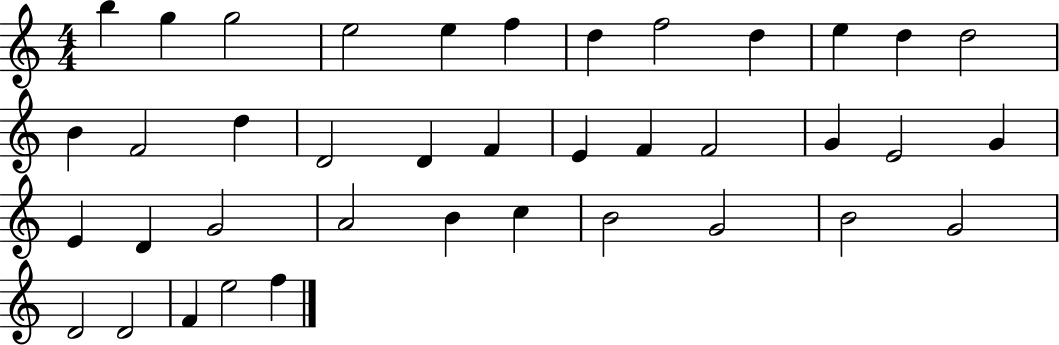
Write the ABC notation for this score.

X:1
T:
M:4/4
L:1/8
K:C
b2 g2 g4 | e4 e2 f2 | d2 f4 d2 | e2 d2 d4 |
B2 F4 d2 | D4 D2 F2 | E2 F2 F4 | G2 E4 G2 |
E2 D2 G4 | A4 B2 c2 | B4 G4 | B4 G4 |
D4 D4 | F2 e4 f2 |]